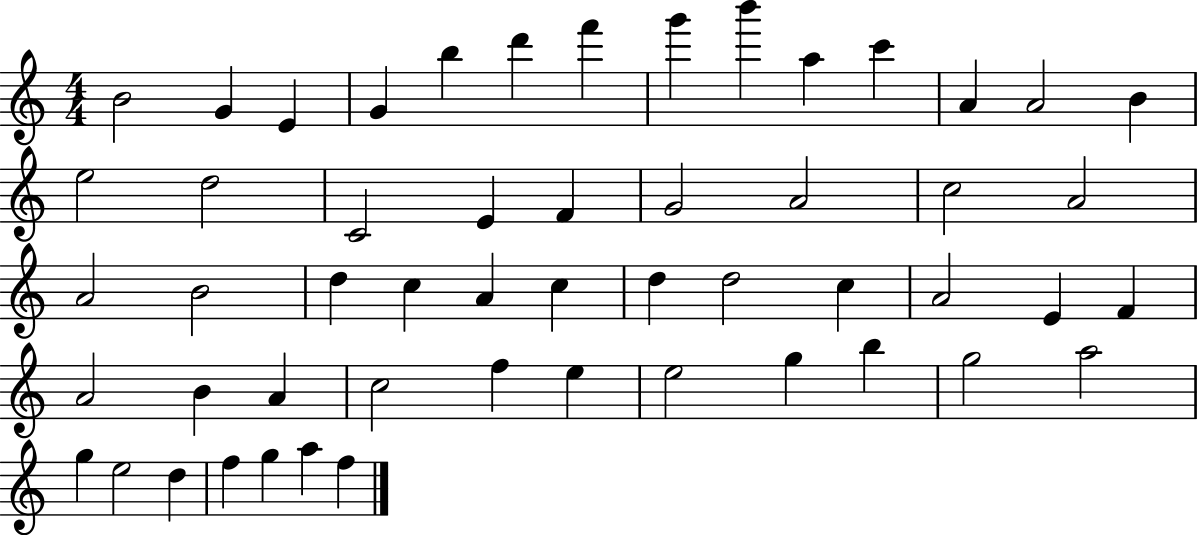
{
  \clef treble
  \numericTimeSignature
  \time 4/4
  \key c \major
  b'2 g'4 e'4 | g'4 b''4 d'''4 f'''4 | g'''4 b'''4 a''4 c'''4 | a'4 a'2 b'4 | \break e''2 d''2 | c'2 e'4 f'4 | g'2 a'2 | c''2 a'2 | \break a'2 b'2 | d''4 c''4 a'4 c''4 | d''4 d''2 c''4 | a'2 e'4 f'4 | \break a'2 b'4 a'4 | c''2 f''4 e''4 | e''2 g''4 b''4 | g''2 a''2 | \break g''4 e''2 d''4 | f''4 g''4 a''4 f''4 | \bar "|."
}